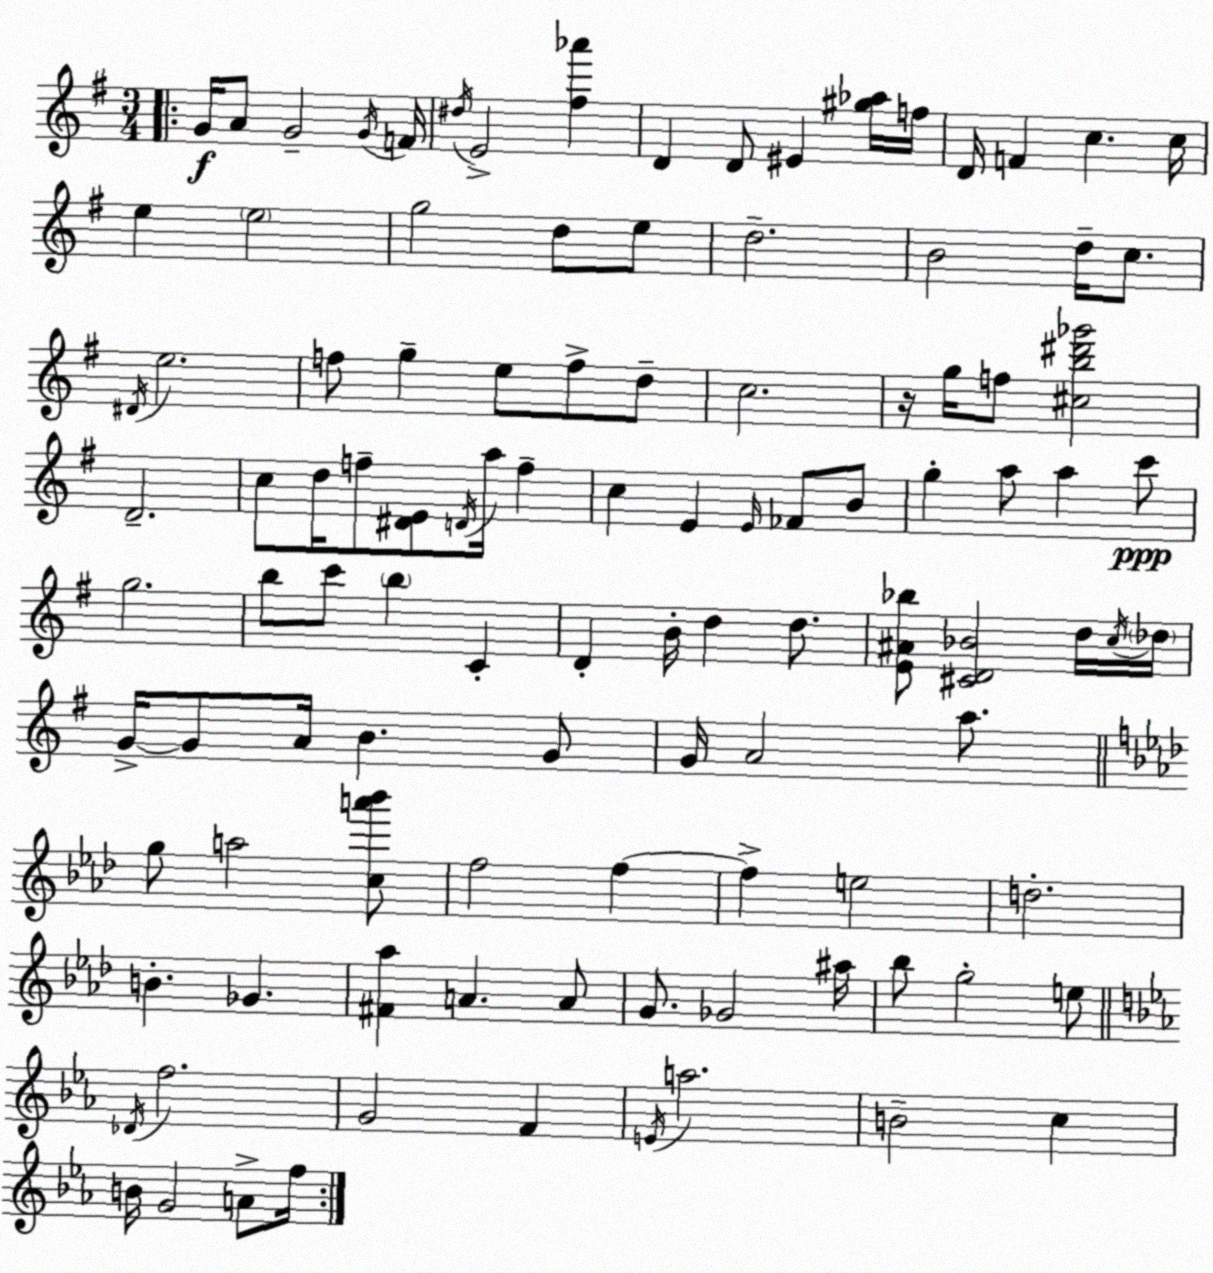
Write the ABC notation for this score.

X:1
T:
M:3/4
L:1/8
K:Em
|: !f!G/2 A !tenuto!G4 {/G/2} =F/2 | {/^d/2} !accent!E4 [f_a']2 | D2 D ^E2 [^g_a]/2 =f/2 | D/2 =F2 c3 c/2 |
e2 e4 | g4 d e | !tenuto!d6 | B4 !tenuto!d/2 c3/2 |
{/^D/2} e6 | =f !tenuto!g2 e !accent!=f !tenuto!d | c6 | z/2 g/2 =f [^cb^d'_g']4 |
!tenuto!D6 | c d/2 !tenuto!=f [^DE] {/=D/2} a/2 !tenuto!=f2 | c2 E2 {E/2} _F B | .g2 a a2 !ppp!c' |
g6 | b c' b2 .C2 | .D2 .B/2 d2 d3/2 | [E^A_b] [^CD_B]4 d/2 {/=c/2} _d/2 |
!accent!G/2- G A/2 B3 G | G/2 A4 a3/2 ||
K:Fm
g =a4 [c=a'b'] | f4 f2- | !accent!f2 =e4 | .=d6 |
.=B3 _G3 | [^Fa]2 =A3 =A | G3/2 _G4 ^a/2 | b .g4 =e ||
K:Eb
{/_D/2} f6 | G4 F2 | {/=E/2} =a6 | !tenuto!=B4 c2 |
=B/2 G4 !accent!=A f/2 :|